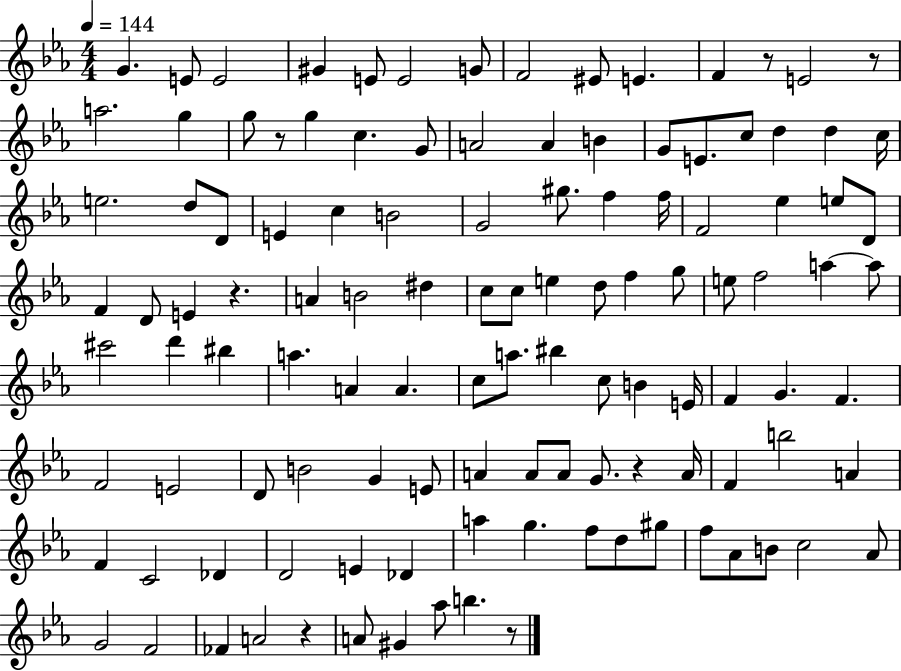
G4/q. E4/e E4/h G#4/q E4/e E4/h G4/e F4/h E#4/e E4/q. F4/q R/e E4/h R/e A5/h. G5/q G5/e R/e G5/q C5/q. G4/e A4/h A4/q B4/q G4/e E4/e. C5/e D5/q D5/q C5/s E5/h. D5/e D4/e E4/q C5/q B4/h G4/h G#5/e. F5/q F5/s F4/h Eb5/q E5/e D4/e F4/q D4/e E4/q R/q. A4/q B4/h D#5/q C5/e C5/e E5/q D5/e F5/q G5/e E5/e F5/h A5/q A5/e C#6/h D6/q B#5/q A5/q. A4/q A4/q. C5/e A5/e. B#5/q C5/e B4/q E4/s F4/q G4/q. F4/q. F4/h E4/h D4/e B4/h G4/q E4/e A4/q A4/e A4/e G4/e. R/q A4/s F4/q B5/h A4/q F4/q C4/h Db4/q D4/h E4/q Db4/q A5/q G5/q. F5/e D5/e G#5/e F5/e Ab4/e B4/e C5/h Ab4/e G4/h F4/h Fb4/q A4/h R/q A4/e G#4/q Ab5/e B5/q. R/e